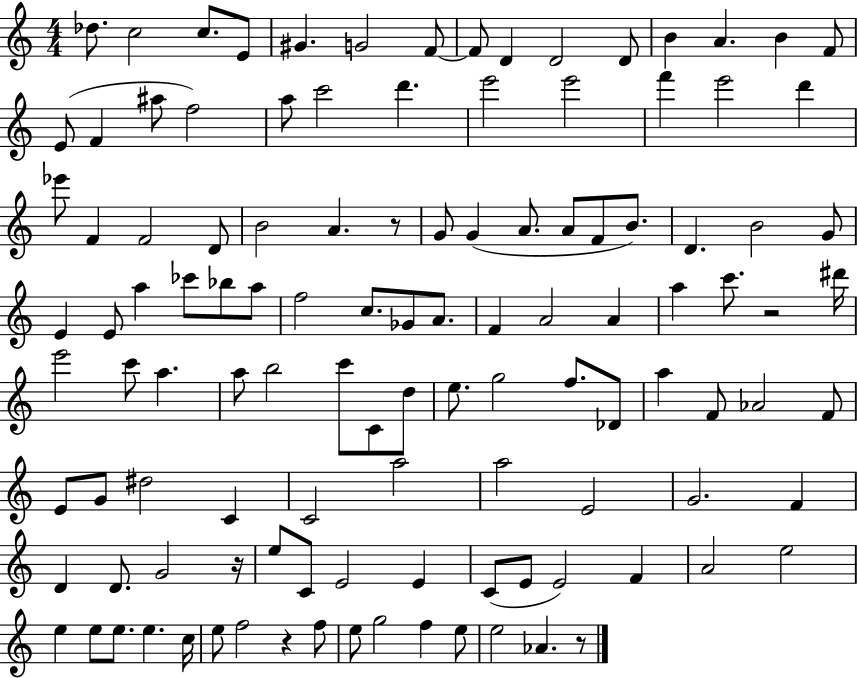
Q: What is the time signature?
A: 4/4